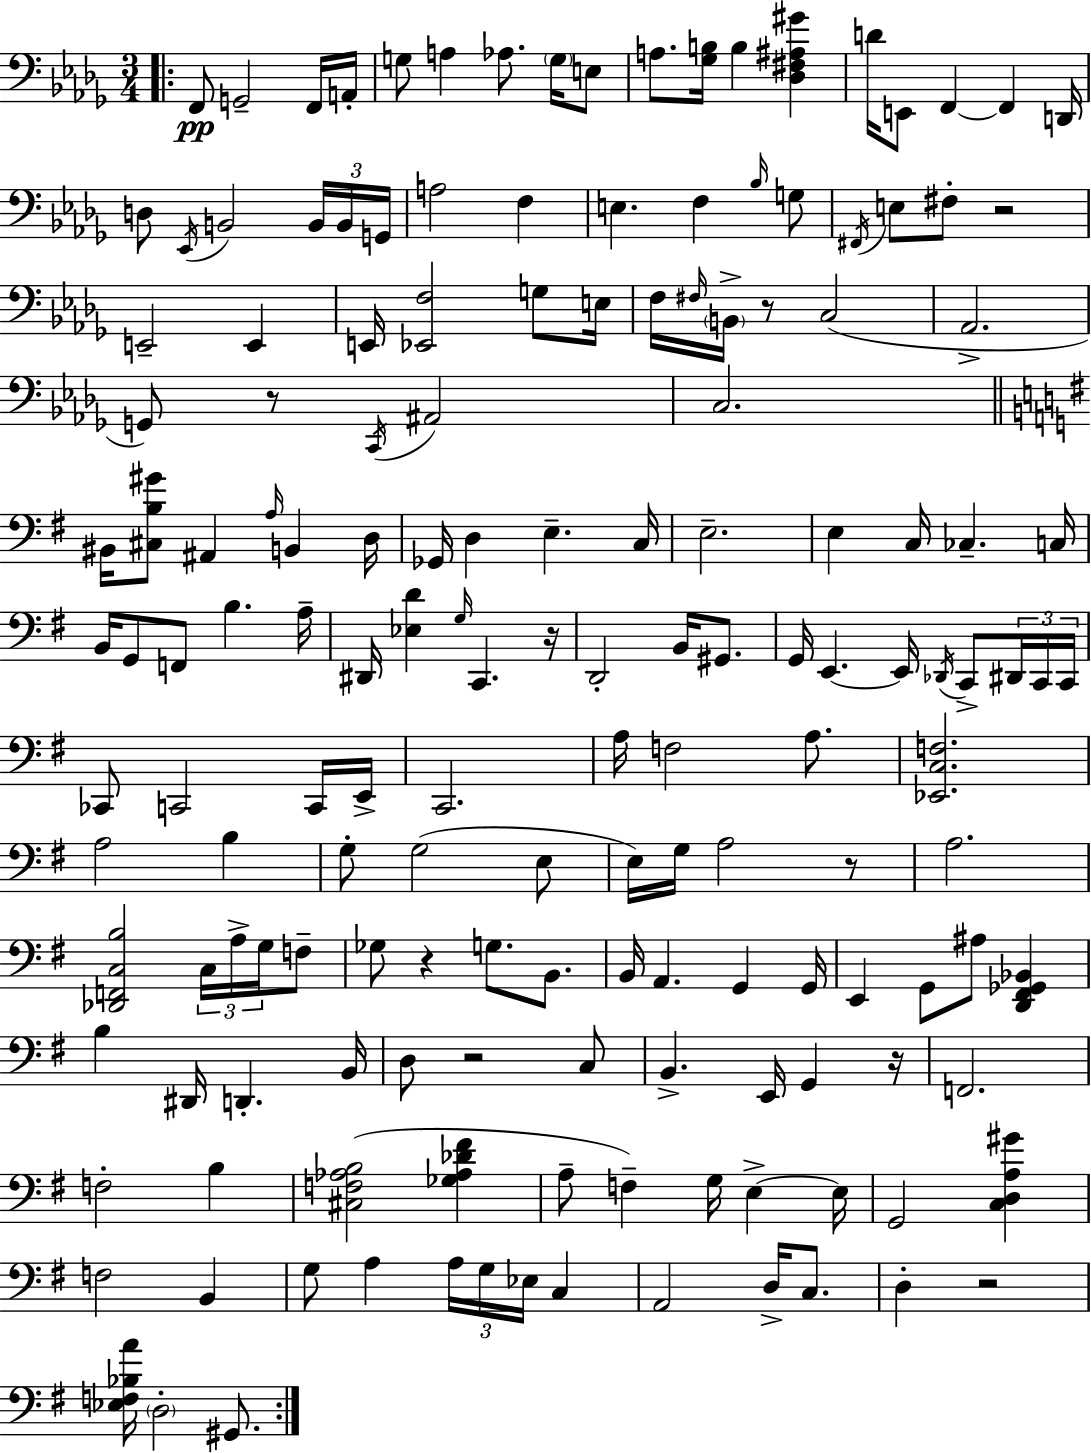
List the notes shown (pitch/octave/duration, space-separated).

F2/e G2/h F2/s A2/s G3/e A3/q Ab3/e. G3/s E3/e A3/e. [Gb3,B3]/s B3/q [Db3,F#3,A#3,G#4]/q D4/s E2/e F2/q F2/q D2/s D3/e {Eb2/s} B2/h 3(B2/s B2/s G2/s) A3/h F3/q E3/q. F3/q {Bb3/s} G3/e {F#2/s} E3/e F#3/e R/h E2/h E2/q E2/s [Eb2,F3]/h G3/e E3/s F3/s {F#3/s} B2/s R/e C3/h Ab2/h. G2/e R/e {C2/s} A#2/h C3/h. B#2/s [C#3,B3,G#4]/e A#2/q {A3/s} B2/q D3/s Gb2/s D3/q E3/q. C3/s E3/h. E3/q C3/s Cb3/q. C3/s B2/s G2/e F2/e B3/q. A3/s D#2/s [Eb3,D4]/q {G3/s} C2/q. R/s D2/h B2/s G#2/e. G2/s E2/q. E2/s {Db2/s} C2/e 3(D#2/s C2/s C2/s) Cb2/e C2/h C2/s E2/s C2/h. A3/s F3/h A3/e. [Eb2,C3,F3]/h. A3/h B3/q G3/e G3/h E3/e E3/s G3/s A3/h R/e A3/h. [Db2,F2,C3,B3]/h 3(C3/s A3/s G3/s) F3/e Gb3/e R/q G3/e. B2/e. B2/s A2/q. G2/q G2/s E2/q G2/e A#3/e [D2,F#2,Gb2,Bb2]/q B3/q D#2/s D2/q. B2/s D3/e R/h C3/e B2/q. E2/s G2/q R/s F2/h. F3/h B3/q [C#3,F3,Ab3,B3]/h [Gb3,Ab3,Db4,F#4]/q A3/e F3/q G3/s E3/q E3/s G2/h [C3,D3,A3,G#4]/q F3/h B2/q G3/e A3/q 3(A3/s G3/s Eb3/s) C3/q A2/h D3/s C3/e. D3/q R/h [Eb3,F3,Bb3,A4]/s D3/h G#2/e.